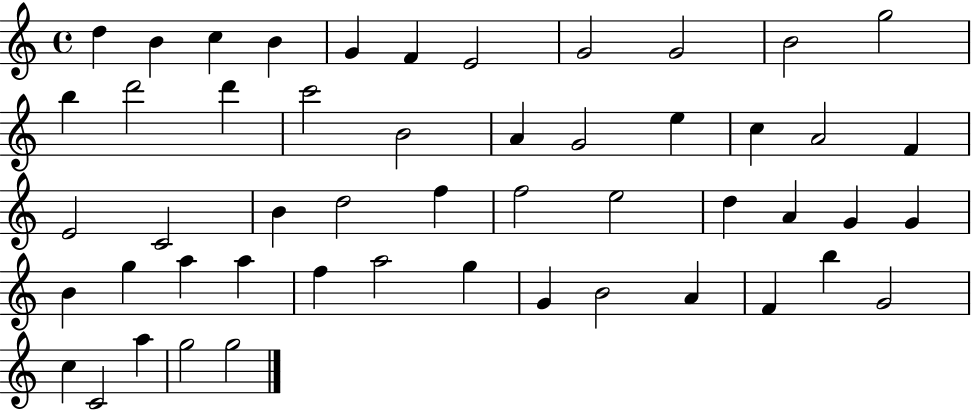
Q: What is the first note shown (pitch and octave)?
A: D5